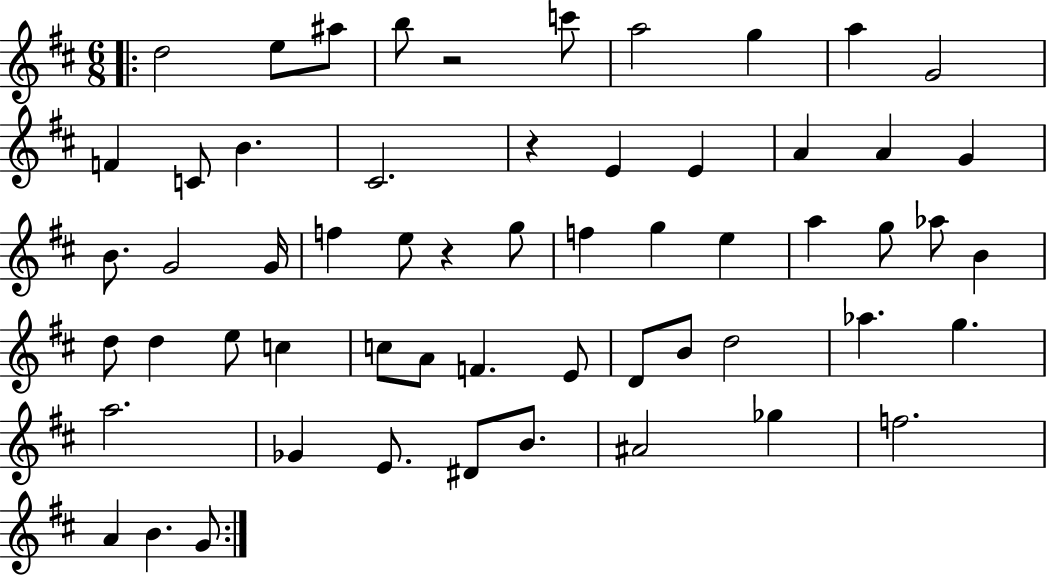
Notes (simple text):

D5/h E5/e A#5/e B5/e R/h C6/e A5/h G5/q A5/q G4/h F4/q C4/e B4/q. C#4/h. R/q E4/q E4/q A4/q A4/q G4/q B4/e. G4/h G4/s F5/q E5/e R/q G5/e F5/q G5/q E5/q A5/q G5/e Ab5/e B4/q D5/e D5/q E5/e C5/q C5/e A4/e F4/q. E4/e D4/e B4/e D5/h Ab5/q. G5/q. A5/h. Gb4/q E4/e. D#4/e B4/e. A#4/h Gb5/q F5/h. A4/q B4/q. G4/e